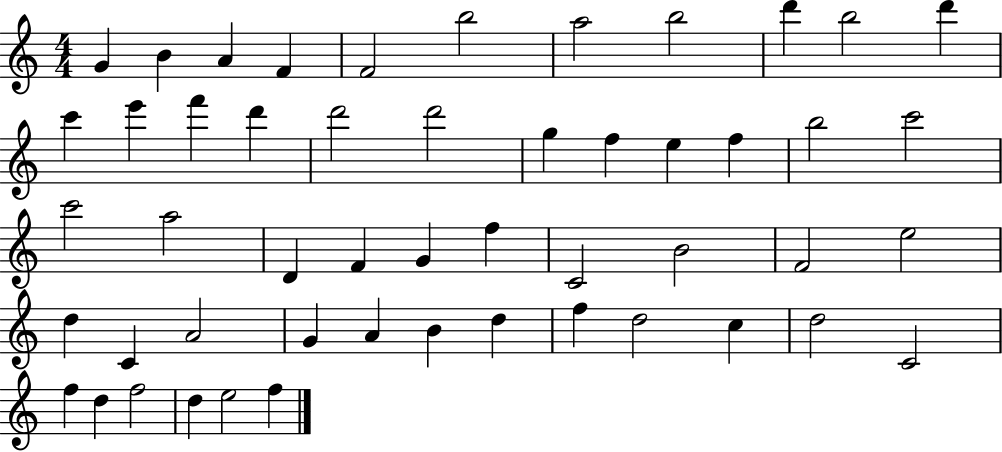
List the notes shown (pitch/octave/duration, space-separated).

G4/q B4/q A4/q F4/q F4/h B5/h A5/h B5/h D6/q B5/h D6/q C6/q E6/q F6/q D6/q D6/h D6/h G5/q F5/q E5/q F5/q B5/h C6/h C6/h A5/h D4/q F4/q G4/q F5/q C4/h B4/h F4/h E5/h D5/q C4/q A4/h G4/q A4/q B4/q D5/q F5/q D5/h C5/q D5/h C4/h F5/q D5/q F5/h D5/q E5/h F5/q